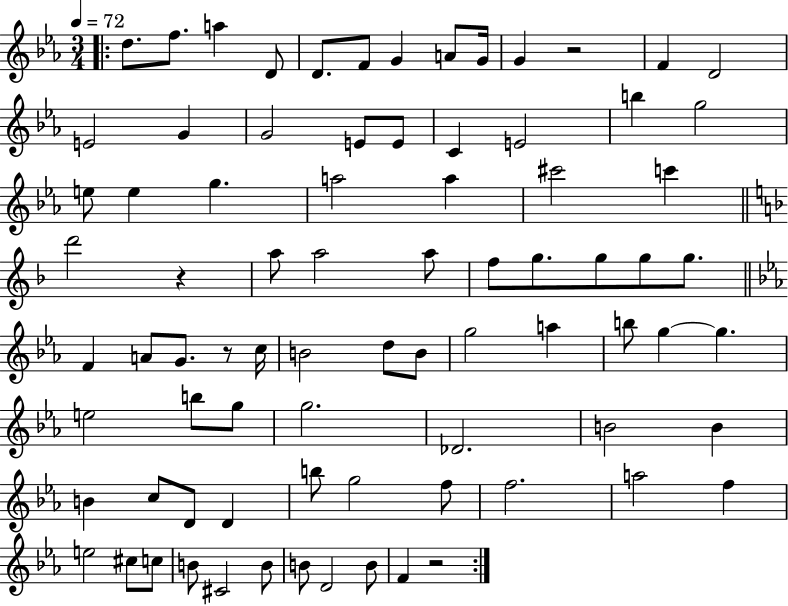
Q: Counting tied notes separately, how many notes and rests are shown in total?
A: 80